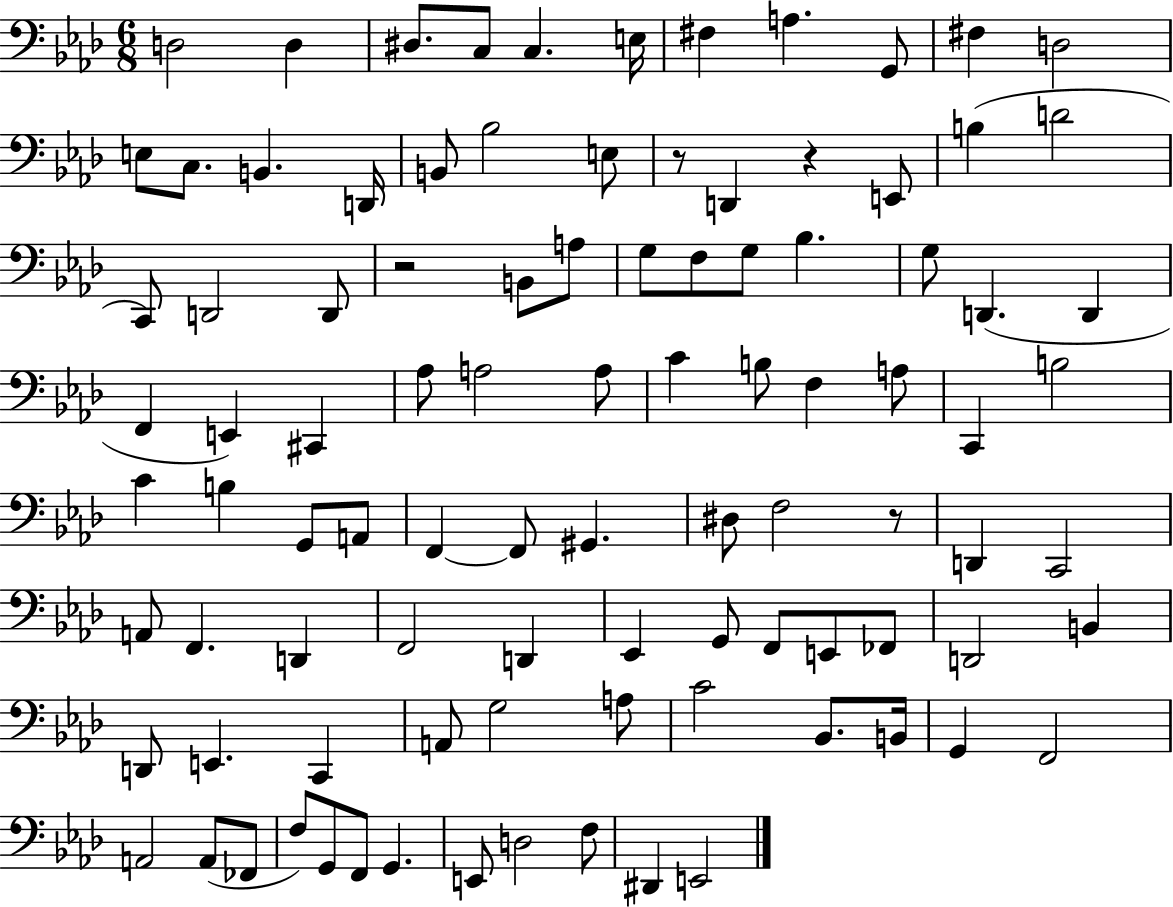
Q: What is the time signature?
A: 6/8